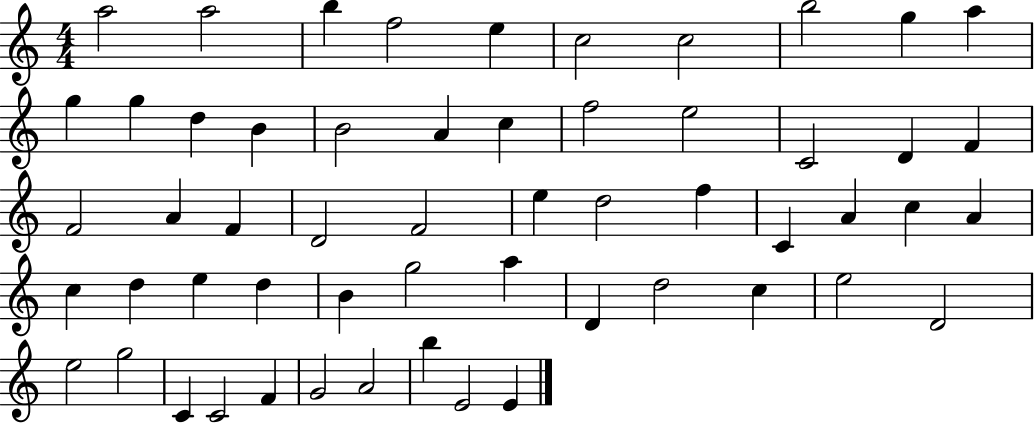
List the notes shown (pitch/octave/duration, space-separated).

A5/h A5/h B5/q F5/h E5/q C5/h C5/h B5/h G5/q A5/q G5/q G5/q D5/q B4/q B4/h A4/q C5/q F5/h E5/h C4/h D4/q F4/q F4/h A4/q F4/q D4/h F4/h E5/q D5/h F5/q C4/q A4/q C5/q A4/q C5/q D5/q E5/q D5/q B4/q G5/h A5/q D4/q D5/h C5/q E5/h D4/h E5/h G5/h C4/q C4/h F4/q G4/h A4/h B5/q E4/h E4/q